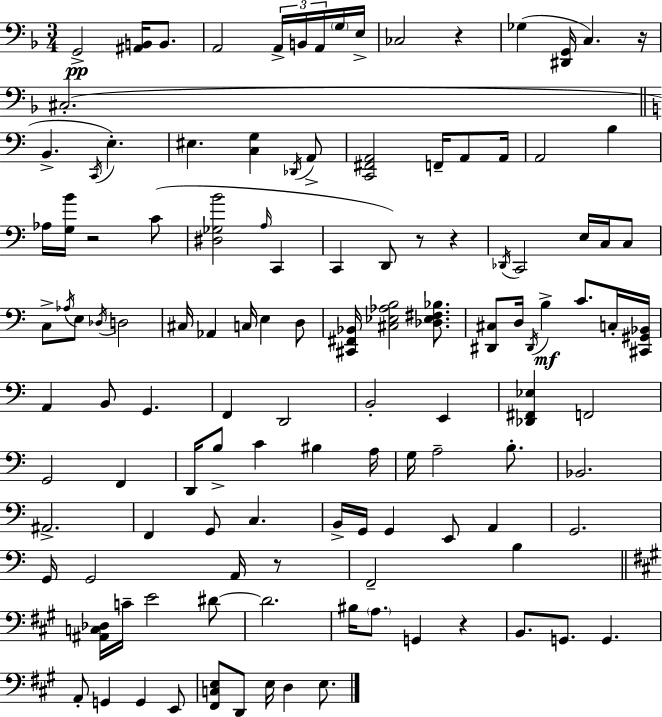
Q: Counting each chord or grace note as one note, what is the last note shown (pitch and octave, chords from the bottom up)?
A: E3